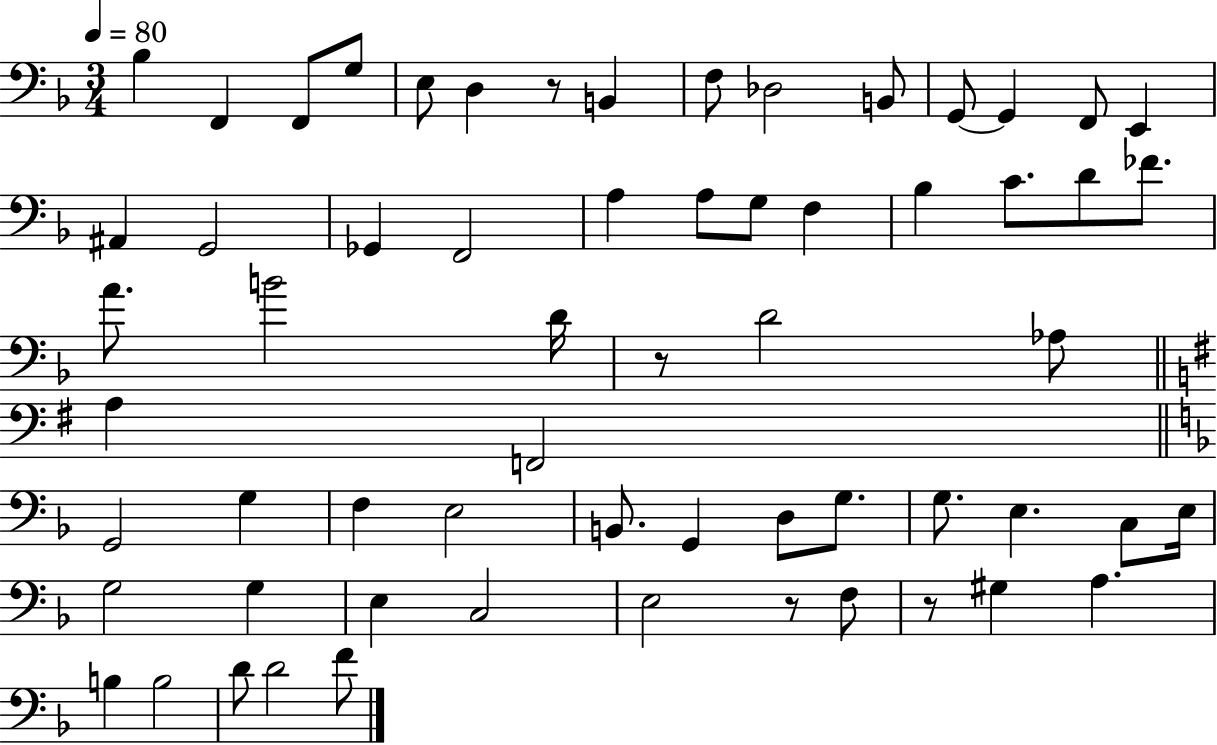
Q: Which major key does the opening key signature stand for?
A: F major